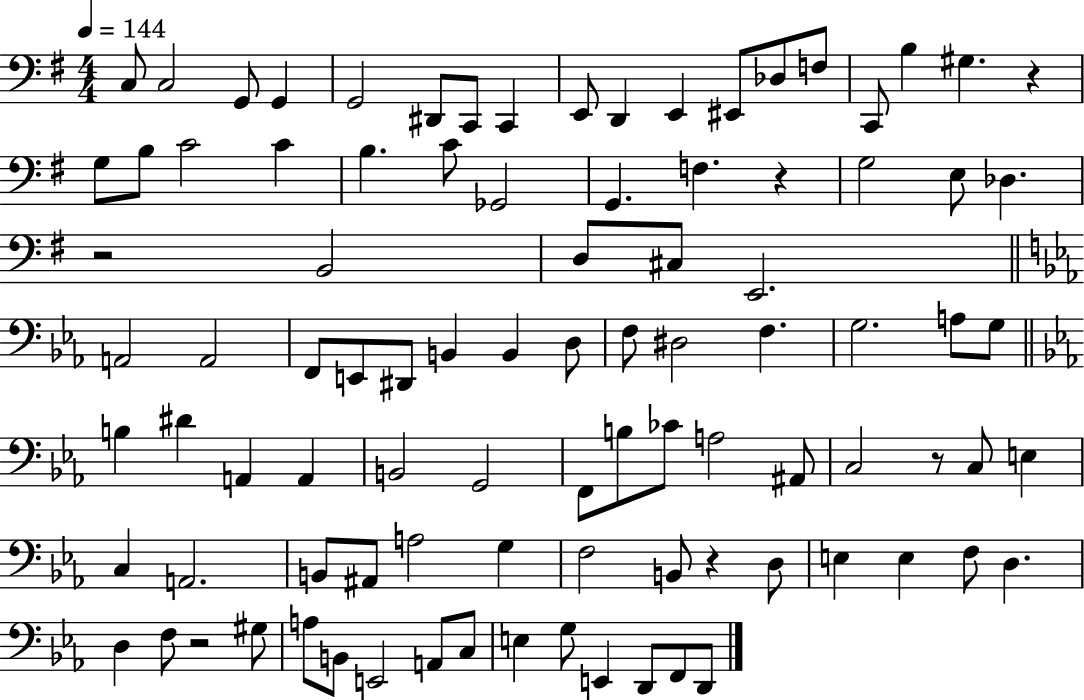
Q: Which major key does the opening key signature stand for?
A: G major